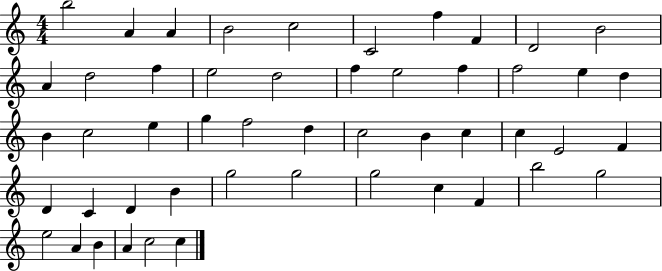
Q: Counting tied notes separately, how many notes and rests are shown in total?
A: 50